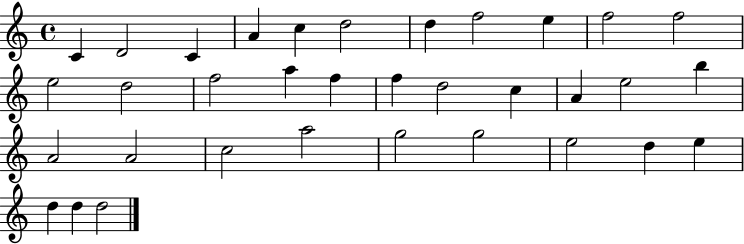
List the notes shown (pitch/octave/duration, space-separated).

C4/q D4/h C4/q A4/q C5/q D5/h D5/q F5/h E5/q F5/h F5/h E5/h D5/h F5/h A5/q F5/q F5/q D5/h C5/q A4/q E5/h B5/q A4/h A4/h C5/h A5/h G5/h G5/h E5/h D5/q E5/q D5/q D5/q D5/h